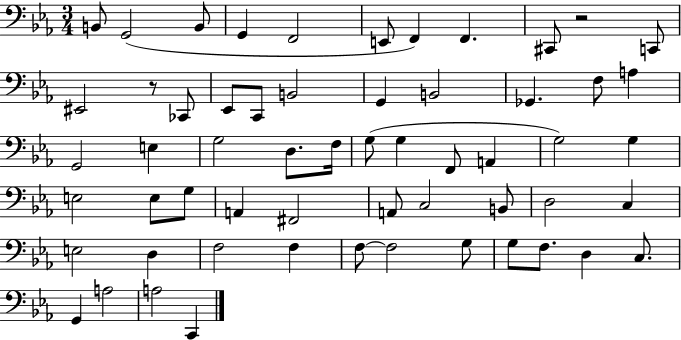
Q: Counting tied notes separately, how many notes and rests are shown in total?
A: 58